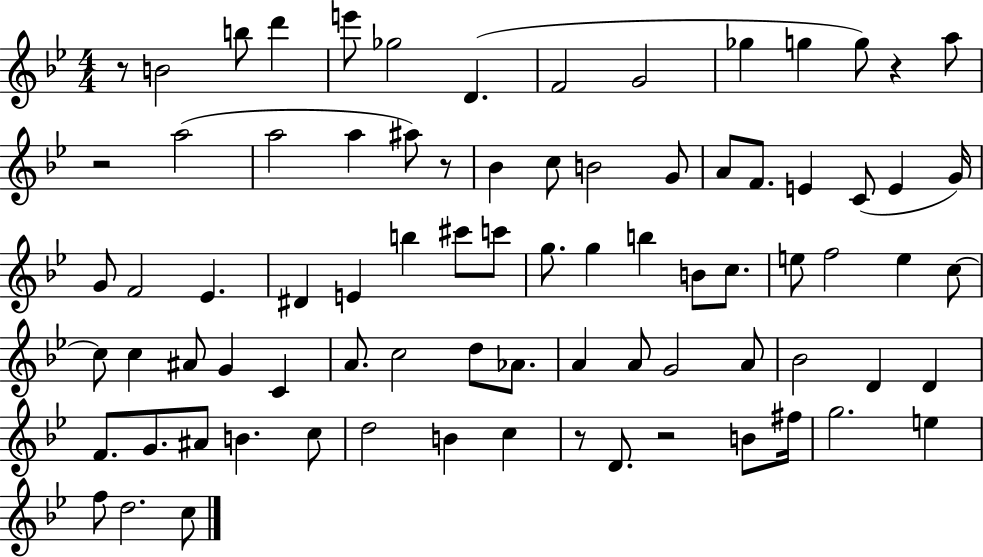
X:1
T:
M:4/4
L:1/8
K:Bb
z =B4 =b d'2 | =e' _g4 (D3 | F4 G4 | _g2 =g2 =g) z2 a |
z4 (a4 | a4 a2 ^a) z | B2 c =B4 G | A F3/2 =E2 (C =E2 G/2) |
G F4 E3 | ^D2 =E2 =b2 ^c' =c' | g3/2 g2 =b2 =B c3/2 | =e f4 =e2 c- |
c c2 ^A G2 C2 | A3/2 c4 d _A3/2 | A2 A G4 A | B4 D2 D2 |
F3/2 G3/2 ^A =B3 c | d4 =B2 c2 | z D3/2 z4 =B ^f/2 | g6 =e2 |
f d6 c |]